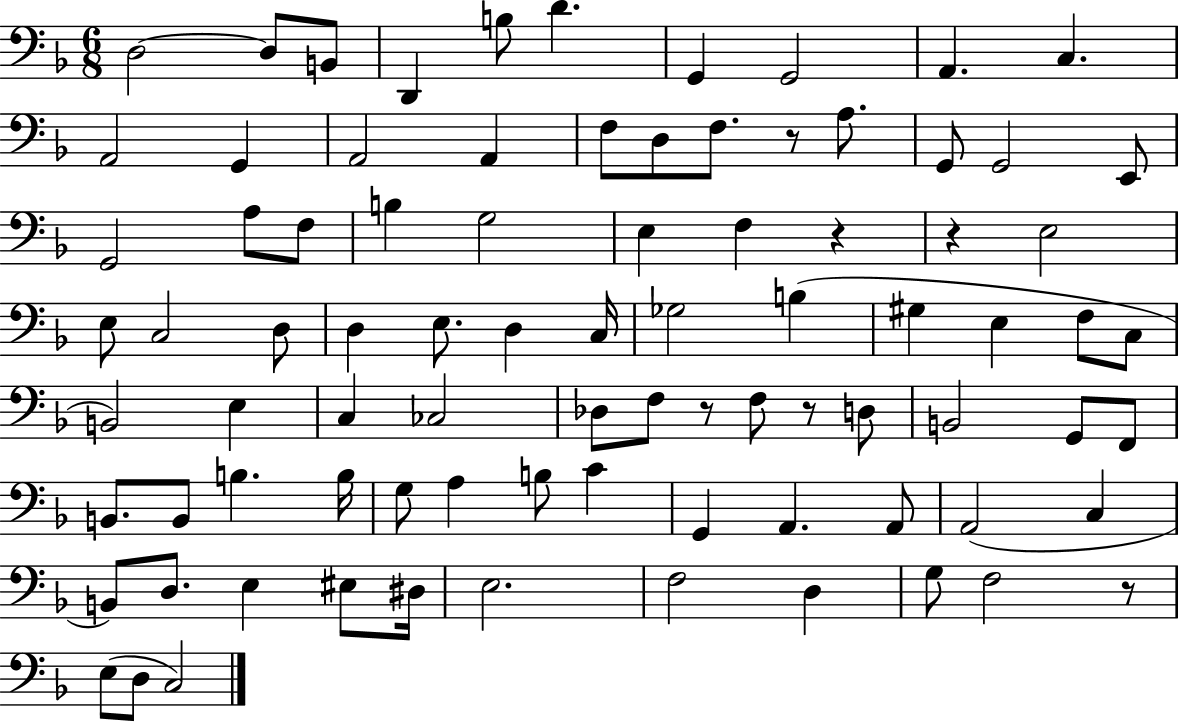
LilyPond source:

{
  \clef bass
  \numericTimeSignature
  \time 6/8
  \key f \major
  d2~ d8 b,8 | d,4 b8 d'4. | g,4 g,2 | a,4. c4. | \break a,2 g,4 | a,2 a,4 | f8 d8 f8. r8 a8. | g,8 g,2 e,8 | \break g,2 a8 f8 | b4 g2 | e4 f4 r4 | r4 e2 | \break e8 c2 d8 | d4 e8. d4 c16 | ges2 b4( | gis4 e4 f8 c8 | \break b,2) e4 | c4 ces2 | des8 f8 r8 f8 r8 d8 | b,2 g,8 f,8 | \break b,8. b,8 b4. b16 | g8 a4 b8 c'4 | g,4 a,4. a,8 | a,2( c4 | \break b,8) d8. e4 eis8 dis16 | e2. | f2 d4 | g8 f2 r8 | \break e8( d8 c2) | \bar "|."
}